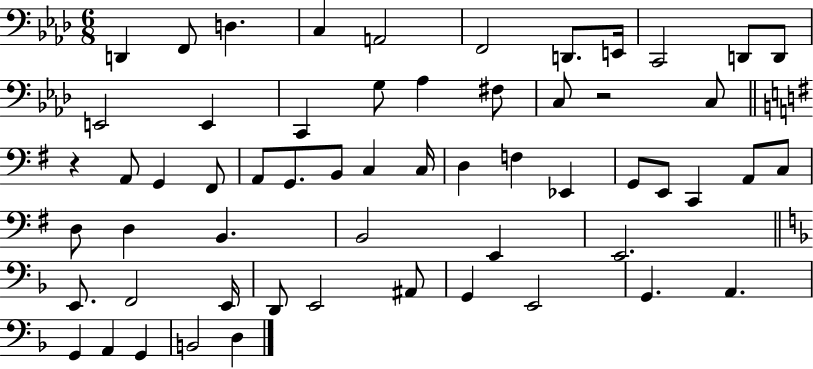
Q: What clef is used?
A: bass